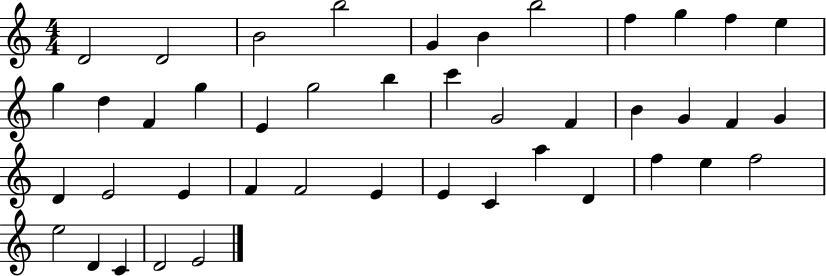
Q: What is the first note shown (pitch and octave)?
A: D4